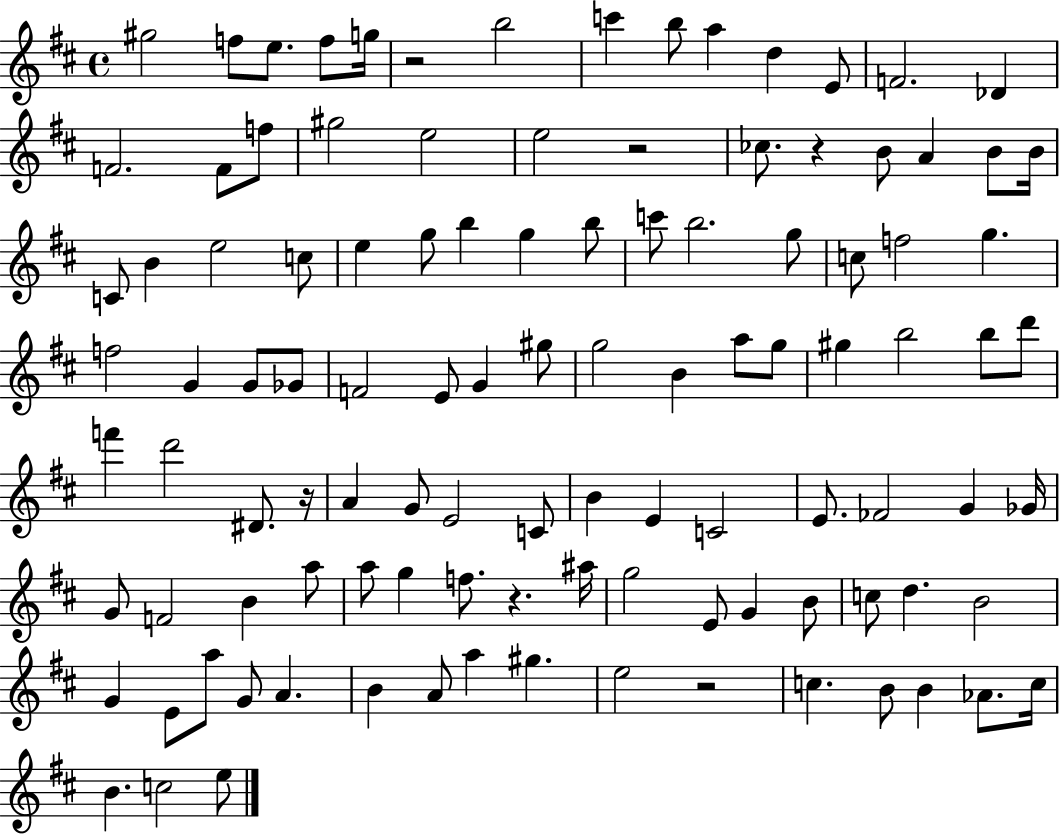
X:1
T:
M:C
L:1/8
K:D
^g4 =f e3/2 =f =g/2 | z4 b4 | =c'2 b a2 d2 E | =F6 _D2 |
=F6 =F =f | ^g4 e4 | e4 z4 | _c3/2 z2 B A2 B B/2 |
=C B2 e4 =c | e2 g b2 g2 b | =c' b6 g | =c =f4 g3 |
=f4 G2 G _G | =F4 E G2 ^g | g4 B2 a g | ^g2 b4 b d' |
=f'2 d'4 ^D3/2 z/2 | A2 G E4 =C | B2 E2 =C4 | E3/2 _F4 G2 _G/2 |
G =F4 B2 a | a g2 =f3/2 z3 ^a/2 | g4 E G2 B | =c d3 B4 |
G2 E a G A3 | B2 A a2 ^g3 | e4 z4 | =c3 B B2 _A3/2 =c/2 |
B3 =c4 e |]